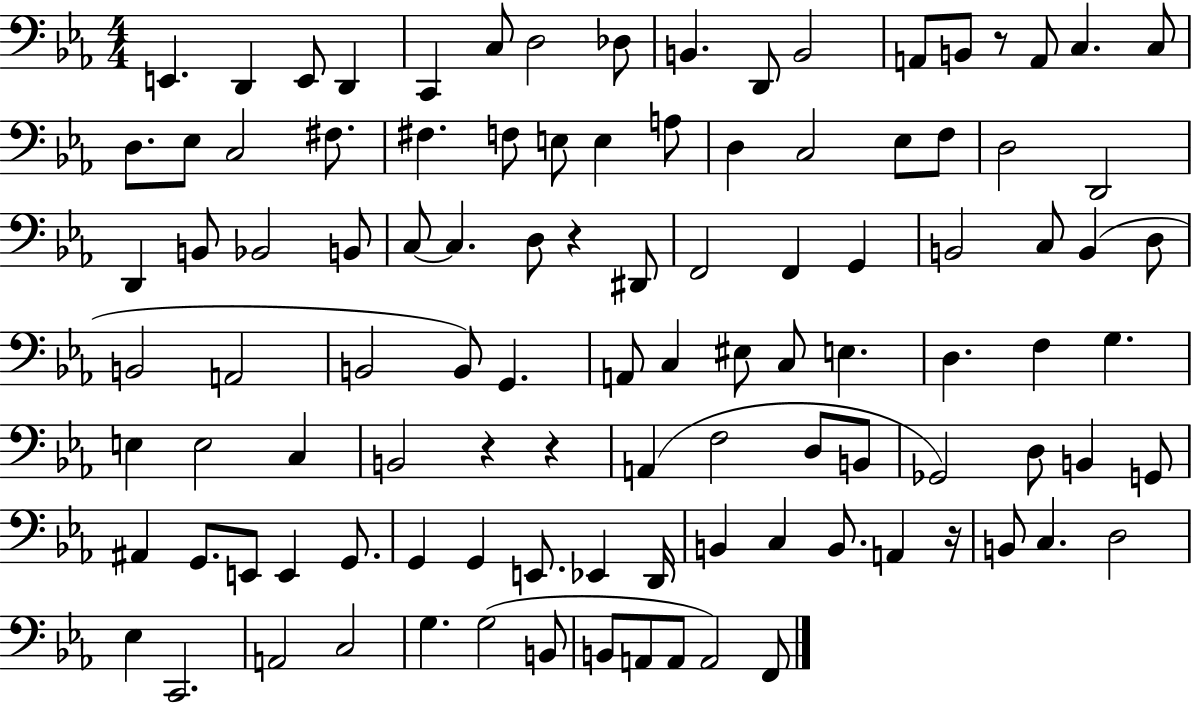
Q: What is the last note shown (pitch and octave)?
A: F2